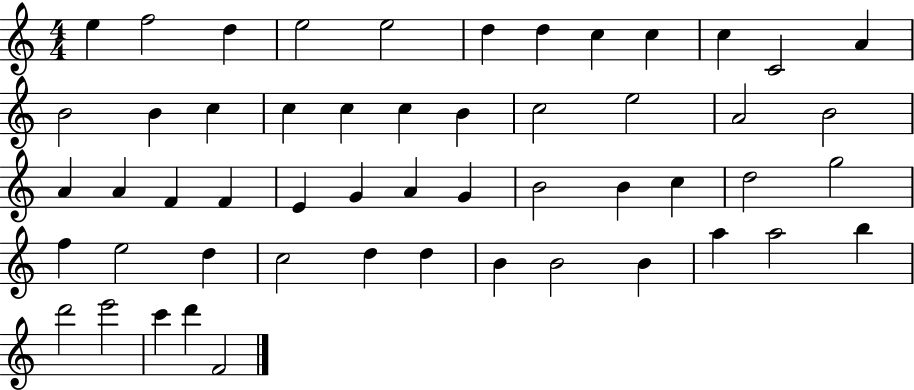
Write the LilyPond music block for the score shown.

{
  \clef treble
  \numericTimeSignature
  \time 4/4
  \key c \major
  e''4 f''2 d''4 | e''2 e''2 | d''4 d''4 c''4 c''4 | c''4 c'2 a'4 | \break b'2 b'4 c''4 | c''4 c''4 c''4 b'4 | c''2 e''2 | a'2 b'2 | \break a'4 a'4 f'4 f'4 | e'4 g'4 a'4 g'4 | b'2 b'4 c''4 | d''2 g''2 | \break f''4 e''2 d''4 | c''2 d''4 d''4 | b'4 b'2 b'4 | a''4 a''2 b''4 | \break d'''2 e'''2 | c'''4 d'''4 f'2 | \bar "|."
}